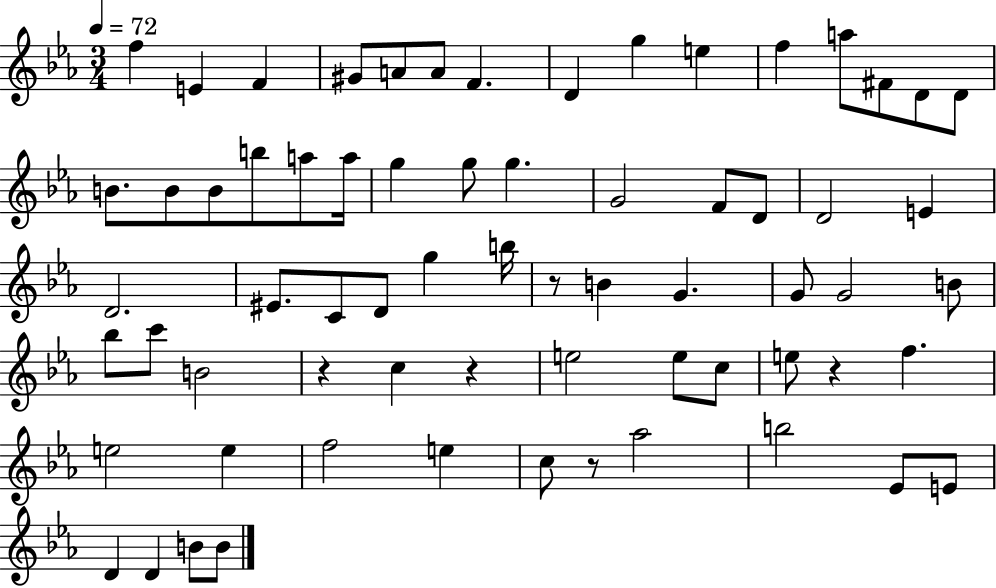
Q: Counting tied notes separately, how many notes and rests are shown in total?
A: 67